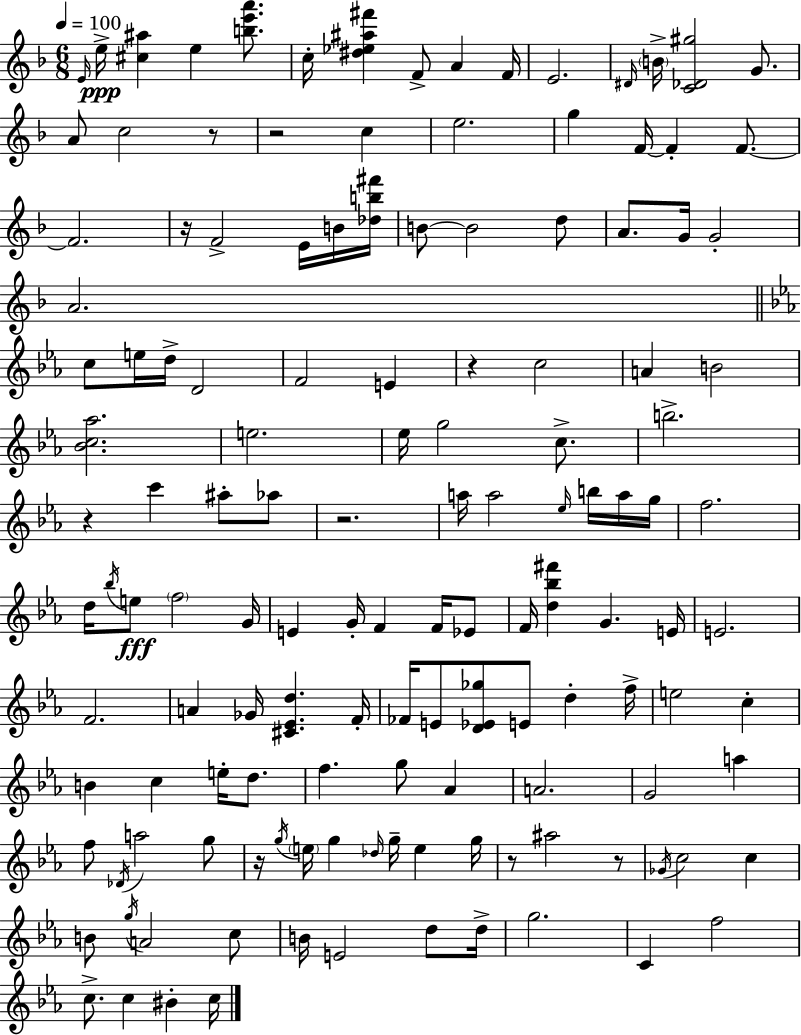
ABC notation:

X:1
T:
M:6/8
L:1/8
Q:1/4=100
K:Dm
{E/2} !ppp!!accent!e/2 [^c^a]2 e2 [=be'=a']3/2 | .c/2 [^d_e^a^f']2 !accent!=F =A2 =F/2 | E6 | {^D/2} !accent!=B/2 [C_D^g]4 =G3/2 |
A c4 z | z4 c2 | e6 | g2 F/2- .F2 F3/2- |
F6 | z/2 !accent!F4 E/2 =B/2 [_d=b^f']/2 | =B- =B4 d | A3/2 G/2 .G4 |
A6 ||
K:Eb
c =e/2 !accent!d/2 D4 | F4 =E2 | z2 c4 | =A2 =B4 |
[Bca]6 | =e6 | e/2 g4 !accent!c3/2 | !accent!=b6 |
z2 c'2 .^a _a | z6 | =a/2 =a4 {e/2} =b/2 =a/2 g/2 | f6 |
d/2 {/b/2} !fff!=e f4 G/2 | =E2 .G/2 F2 F/2 _E | F/2 [db^f']2 G3 =E/2 | =E6 |
F6 | =A2 _G/2 [^CEd]3 .F/2 | _F/2 =E [D_E_g] =E .d2 !accent!=f/2 | =e4 .c2 |
=B2 c2 .=e/2 d3/2 | f3 g A2 | =A6 | G4 =a2 |
f {/_D/2} =a4 g | z/2 {/g/2} =e/2 g2 {_d/2} !tenuto!g/2 =e2 g/2 | z ^a4 z | {/_G/2} c4 c2 |
=B {/g/2} =A4 c | =B/2 =E4 d !accent!d/2 | g6 | C2 f4 |
!accent!c3/2 c2 .^B2 c/2 |]